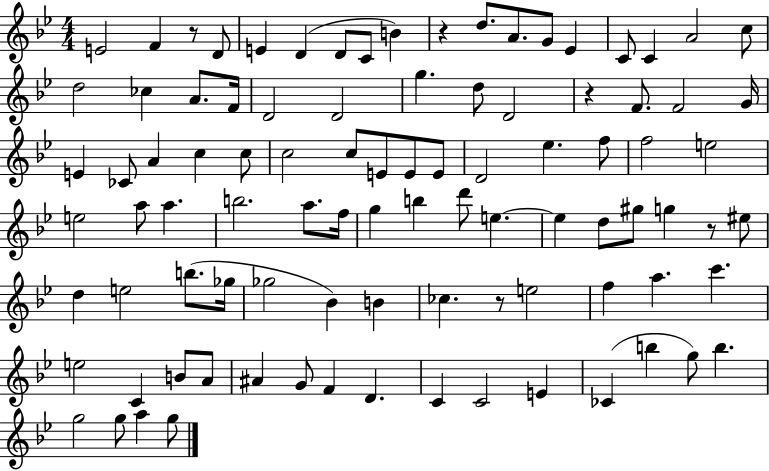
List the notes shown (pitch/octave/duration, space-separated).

E4/h F4/q R/e D4/e E4/q D4/q D4/e C4/e B4/q R/q D5/e. A4/e. G4/e Eb4/q C4/e C4/q A4/h C5/e D5/h Cb5/q A4/e. F4/s D4/h D4/h G5/q. D5/e D4/h R/q F4/e. F4/h G4/s E4/q Cb4/e A4/q C5/q C5/e C5/h C5/e E4/e E4/e E4/e D4/h Eb5/q. F5/e F5/h E5/h E5/h A5/e A5/q. B5/h. A5/e. F5/s G5/q B5/q D6/e E5/q. E5/q D5/e G#5/e G5/q R/e E#5/e D5/q E5/h B5/e. Gb5/s Gb5/h Bb4/q B4/q Cb5/q. R/e E5/h F5/q A5/q. C6/q. E5/h C4/q B4/e A4/e A#4/q G4/e F4/q D4/q. C4/q C4/h E4/q Cb4/q B5/q G5/e B5/q. G5/h G5/e A5/q G5/e